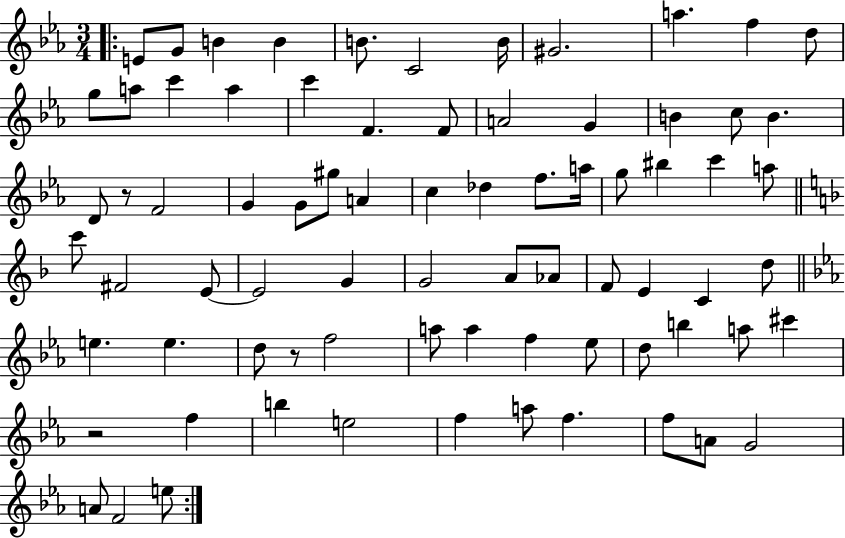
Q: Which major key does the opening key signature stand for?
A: Eb major